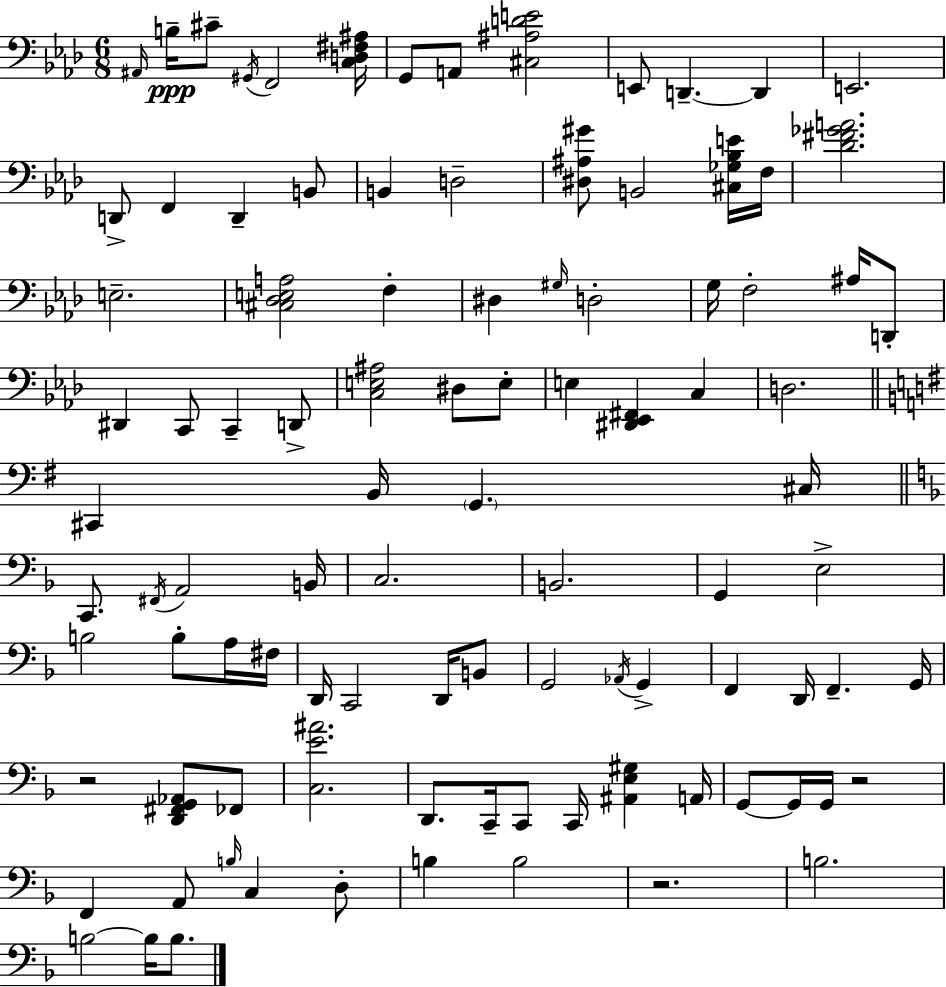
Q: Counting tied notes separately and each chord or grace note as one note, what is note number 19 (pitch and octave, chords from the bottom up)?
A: D3